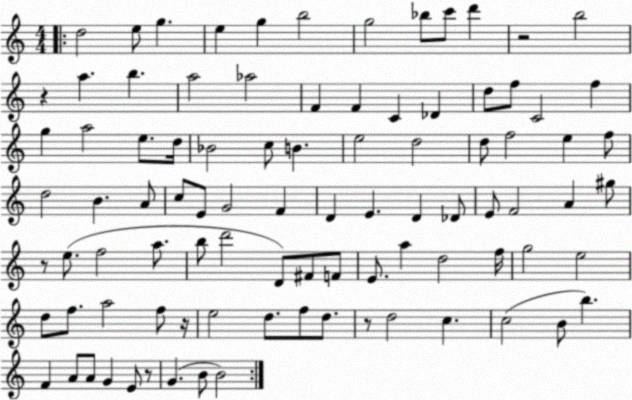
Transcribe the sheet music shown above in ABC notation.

X:1
T:
M:4/4
L:1/8
K:C
|: d4 e g3 | e2 g2 b4 | g4 _b c' d'2 | z4 b4 |
z2 a3 b3 | a4 _a4 | F2 F2 C2 _D2 | d f C4 f2 |
g2 a4 e3/2 d/2 | _B4 c =B3 | e4 d4 | d f4 e2 f |
d4 B3 A | c E G4 F2 | D2 E3 D2 _D | E F4 A2 ^g |
z (e3/2 f4 a3/2 | b d'4 D) ^F =F | E3/2 a2 d4 f/2 | g4 e4 |
d f3/2 a4 f z/2 | e4 d3/2 f d3/2 | z d4 c3 | (c4 B b3) |
F2 A A G2 E z | (G3 B B4) :|